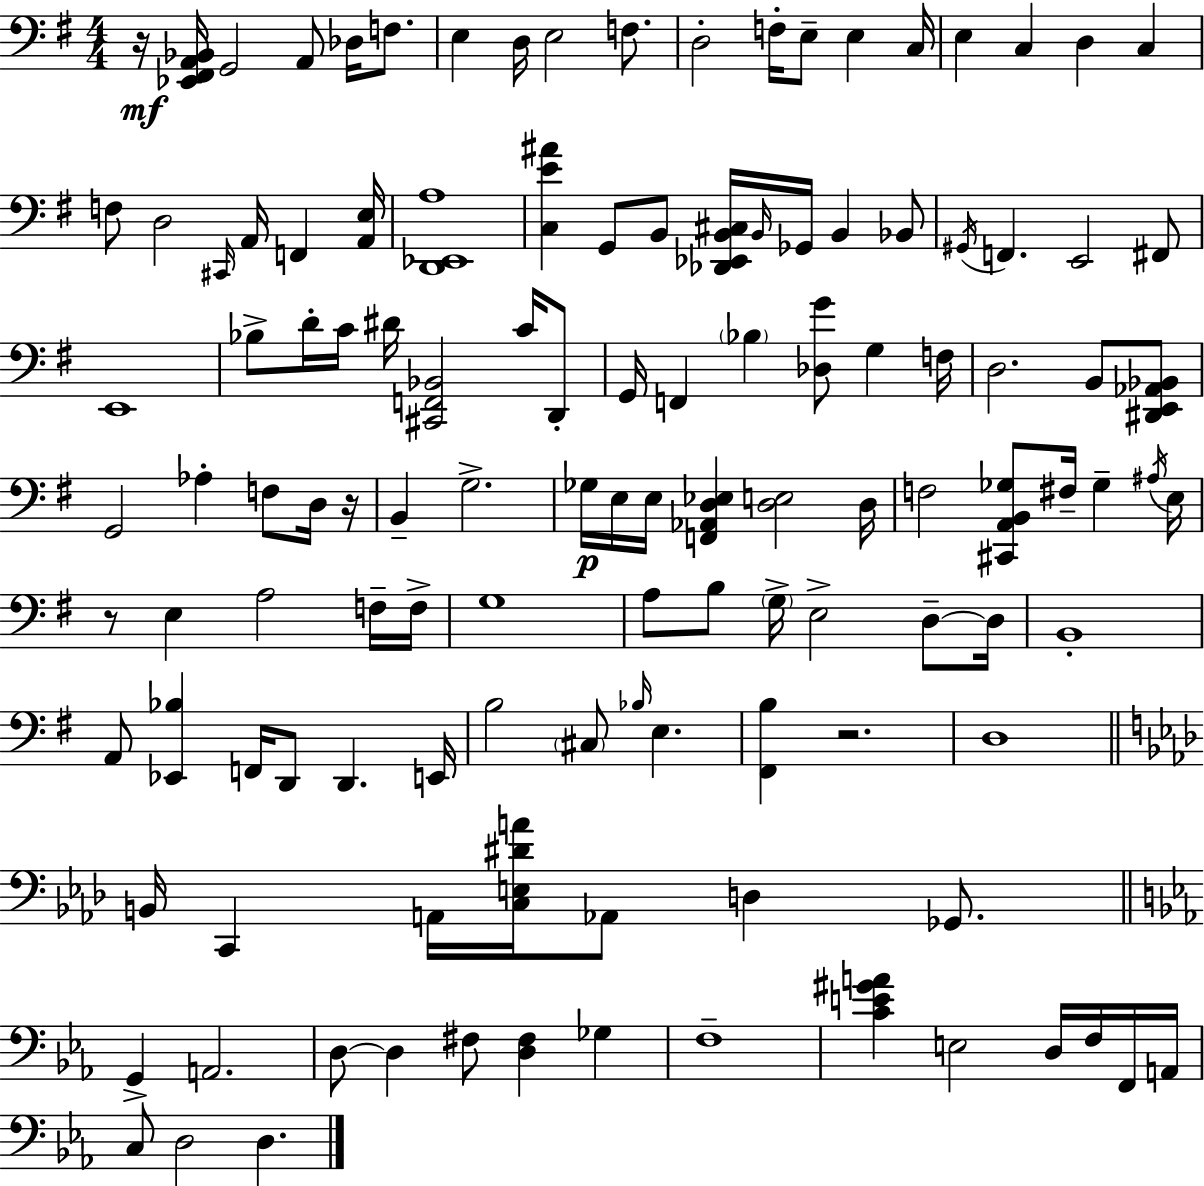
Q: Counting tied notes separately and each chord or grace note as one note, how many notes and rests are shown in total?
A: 124